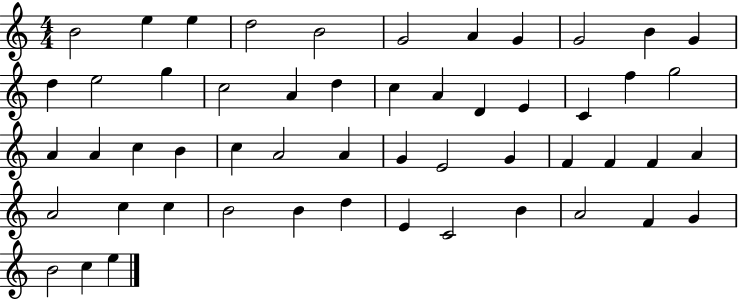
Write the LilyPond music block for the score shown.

{
  \clef treble
  \numericTimeSignature
  \time 4/4
  \key c \major
  b'2 e''4 e''4 | d''2 b'2 | g'2 a'4 g'4 | g'2 b'4 g'4 | \break d''4 e''2 g''4 | c''2 a'4 d''4 | c''4 a'4 d'4 e'4 | c'4 f''4 g''2 | \break a'4 a'4 c''4 b'4 | c''4 a'2 a'4 | g'4 e'2 g'4 | f'4 f'4 f'4 a'4 | \break a'2 c''4 c''4 | b'2 b'4 d''4 | e'4 c'2 b'4 | a'2 f'4 g'4 | \break b'2 c''4 e''4 | \bar "|."
}